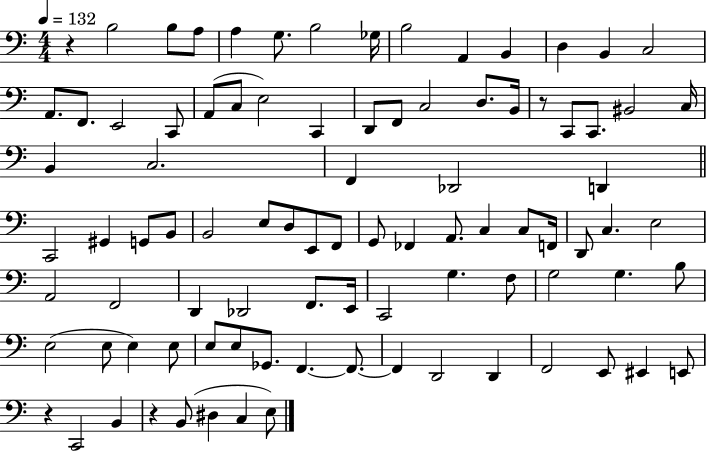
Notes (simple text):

R/q B3/h B3/e A3/e A3/q G3/e. B3/h Gb3/s B3/h A2/q B2/q D3/q B2/q C3/h A2/e. F2/e. E2/h C2/e A2/e C3/e E3/h C2/q D2/e F2/e C3/h D3/e. B2/s R/e C2/e C2/e. B#2/h C3/s B2/q C3/h. F2/q Db2/h D2/q C2/h G#2/q G2/e B2/e B2/h E3/e D3/e E2/e F2/e G2/e Fb2/q A2/e. C3/q C3/e F2/s D2/e C3/q. E3/h A2/h F2/h D2/q Db2/h F2/e. E2/s C2/h G3/q. F3/e G3/h G3/q. B3/e E3/h E3/e E3/q E3/e E3/e E3/e Gb2/e. F2/q. F2/e. F2/q D2/h D2/q F2/h E2/e E#2/q E2/e R/q C2/h B2/q R/q B2/e D#3/q C3/q E3/e